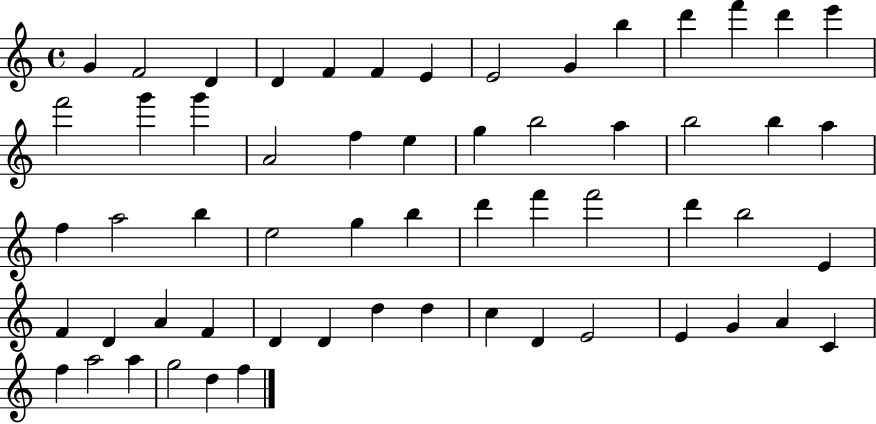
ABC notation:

X:1
T:
M:C
L:1/8
K:C
G2 F4 D2 | D2 F2 F2 E2 | E4 G2 b2 | d'2 f'2 d'2 e'2 |
f'4 g'2 g'2 | A4 f2 e2 | g2 b4 a2 | b4 b2 a2 |
f2 a4 b2 | e4 g2 b2 | d'2 f'2 f'4 | d'2 b4 E2 |
F2 D2 A2 F2 | D2 D2 d2 d2 | c2 D2 E4 | E2 G2 A2 C2 |
f2 a4 a2 | g4 d2 f2 |]